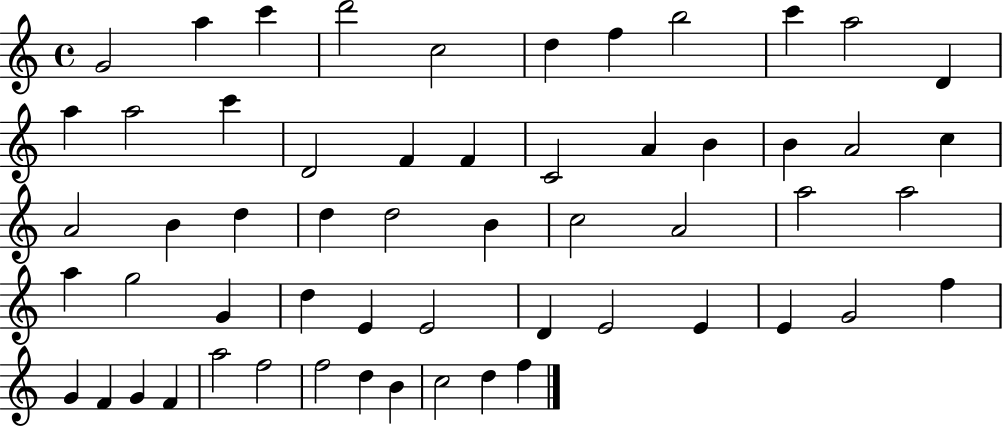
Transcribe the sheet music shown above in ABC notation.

X:1
T:
M:C
L:1/8
K:C
G4 a2 c'2 | d'4 c4 | d2 f2 b4 | c'2 a4 D2 |
a2 a4 c'2 | D4 F2 F2 | C4 A2 B2 | B2 A4 c2 |
A4 B2 d2 | d2 d4 B2 | c4 A4 | a4 a4 |
a2 g4 G2 | d2 E2 E4 | D2 E4 E2 | E2 G4 f2 |
G2 F2 G2 F2 | a4 f4 | f4 d2 B2 | c4 d2 f2 |]